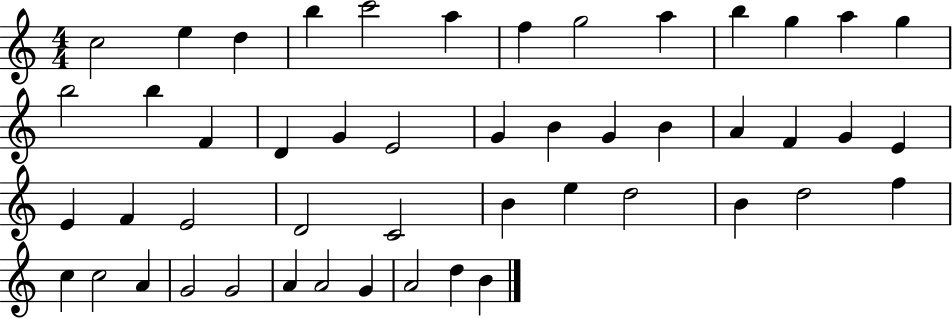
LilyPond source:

{
  \clef treble
  \numericTimeSignature
  \time 4/4
  \key c \major
  c''2 e''4 d''4 | b''4 c'''2 a''4 | f''4 g''2 a''4 | b''4 g''4 a''4 g''4 | \break b''2 b''4 f'4 | d'4 g'4 e'2 | g'4 b'4 g'4 b'4 | a'4 f'4 g'4 e'4 | \break e'4 f'4 e'2 | d'2 c'2 | b'4 e''4 d''2 | b'4 d''2 f''4 | \break c''4 c''2 a'4 | g'2 g'2 | a'4 a'2 g'4 | a'2 d''4 b'4 | \break \bar "|."
}